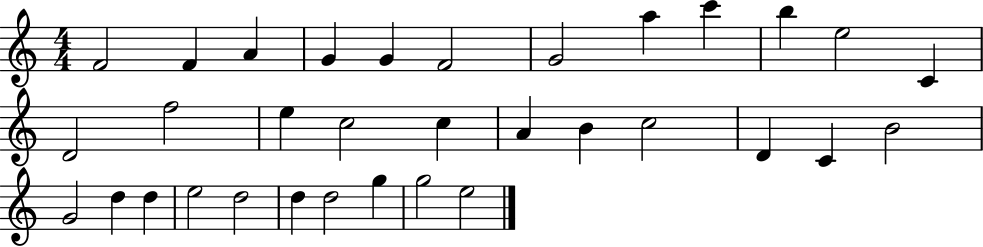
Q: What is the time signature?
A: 4/4